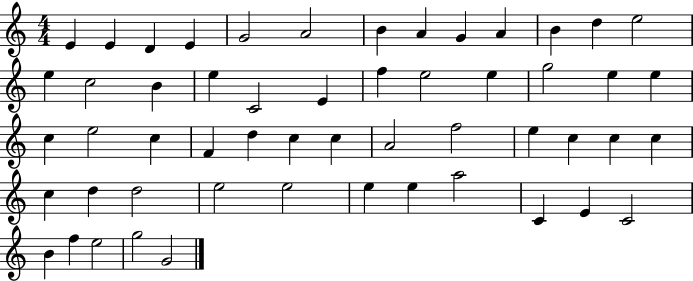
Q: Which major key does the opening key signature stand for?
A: C major